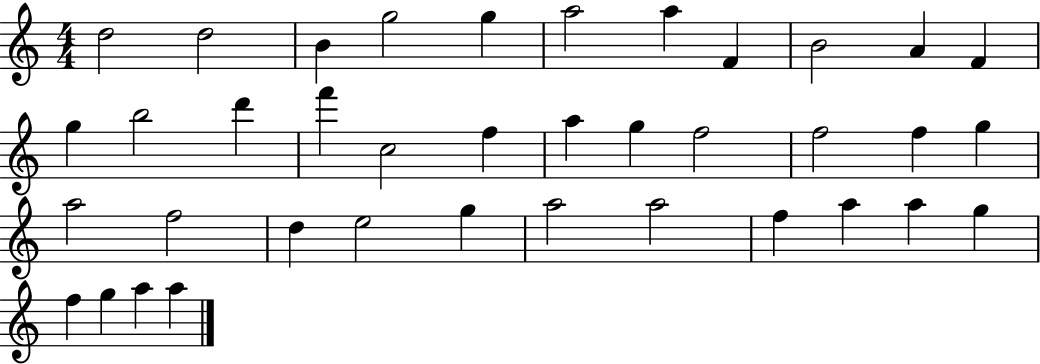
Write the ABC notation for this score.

X:1
T:
M:4/4
L:1/8
K:C
d4 d4 | B2 g4 g2 | a4 a2 F2 | B4 A2 F2 |
g2 b4 d'2 | f'2 c4 f2 | a2 g2 f4 | f4 f2 g2 |
a4 f4 | d2 e4 g2 | a4 a4 | f2 a2 a2 g2 |
f2 g2 a2 a2 |]